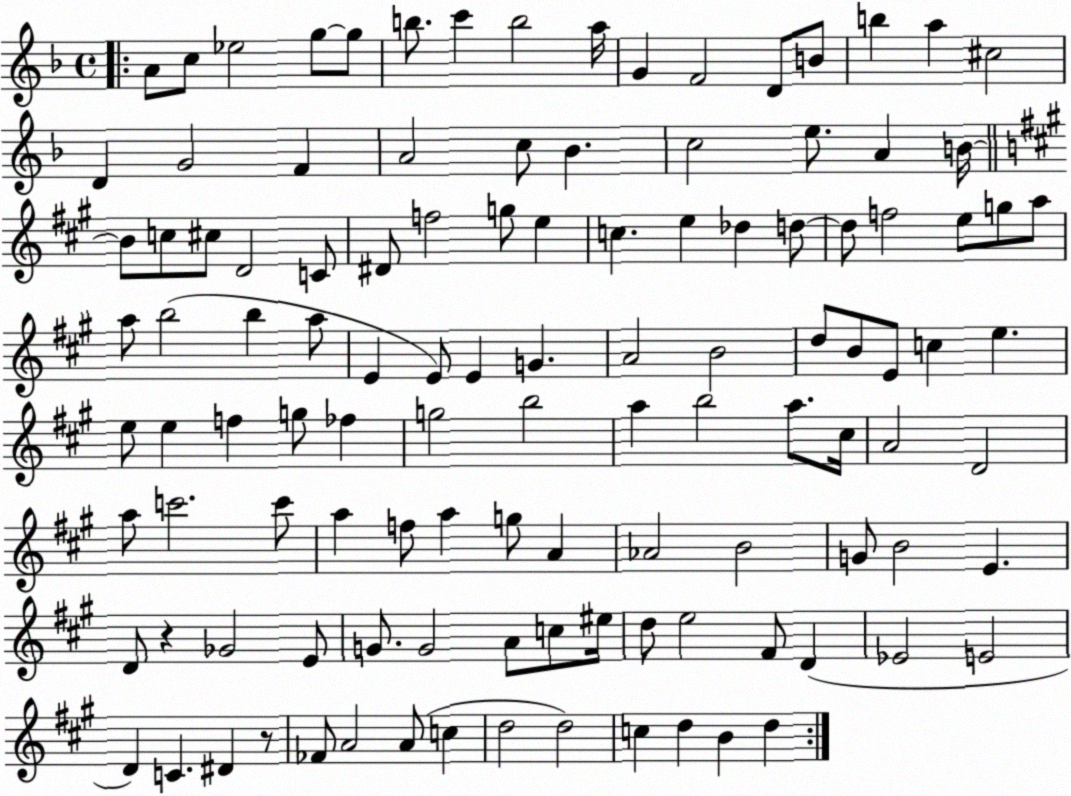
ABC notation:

X:1
T:
M:C
L:1/8
K:F
|: A c _e4 g- g | =b3/2 c'2 =b4 a/2 | G2 F4 D =B | =b2 a2 ^c4 |
D2 G4 F2 | A4 c B3 | c4 e3/2 A2 =B/2- ||
K:A
B =c ^c D4 =C | ^D =f4 =g e2 | =c3 e2 _d2 =d- | d =f4 e =g a |
a (b4 b2 a | E2 E) E2 =G3 | A4 B4 | d B E =c2 e3 |
e e2 =f2 =g _f2 | =g4 b4 | a2 b4 a3/2 c/2 | A4 D4 |
a =c'6 =c' | a2 =f a2 =g A2 | _A4 B4 | =G B4 E3 |
D z2 _G4 E | =G3/2 =G4 A =c ^e/2 | d e4 F (D2 | _E4 =E4 |
D2) =C3 ^D2 z | _F A4 (A =c2 | d4 d4) | =c2 d2 B2 d2 :|